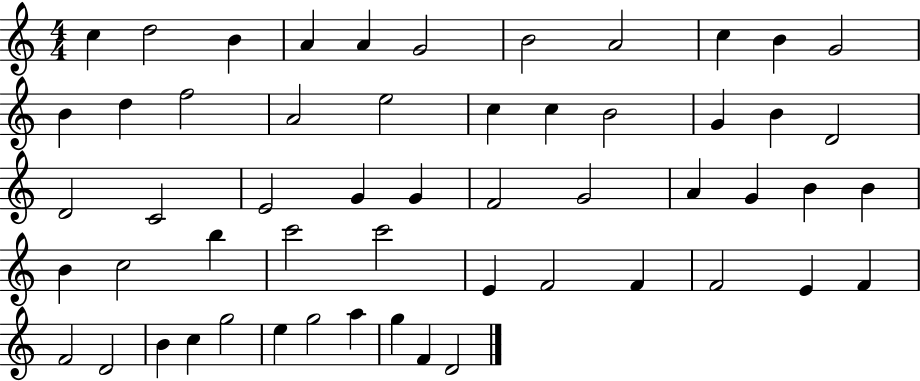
C5/q D5/h B4/q A4/q A4/q G4/h B4/h A4/h C5/q B4/q G4/h B4/q D5/q F5/h A4/h E5/h C5/q C5/q B4/h G4/q B4/q D4/h D4/h C4/h E4/h G4/q G4/q F4/h G4/h A4/q G4/q B4/q B4/q B4/q C5/h B5/q C6/h C6/h E4/q F4/h F4/q F4/h E4/q F4/q F4/h D4/h B4/q C5/q G5/h E5/q G5/h A5/q G5/q F4/q D4/h